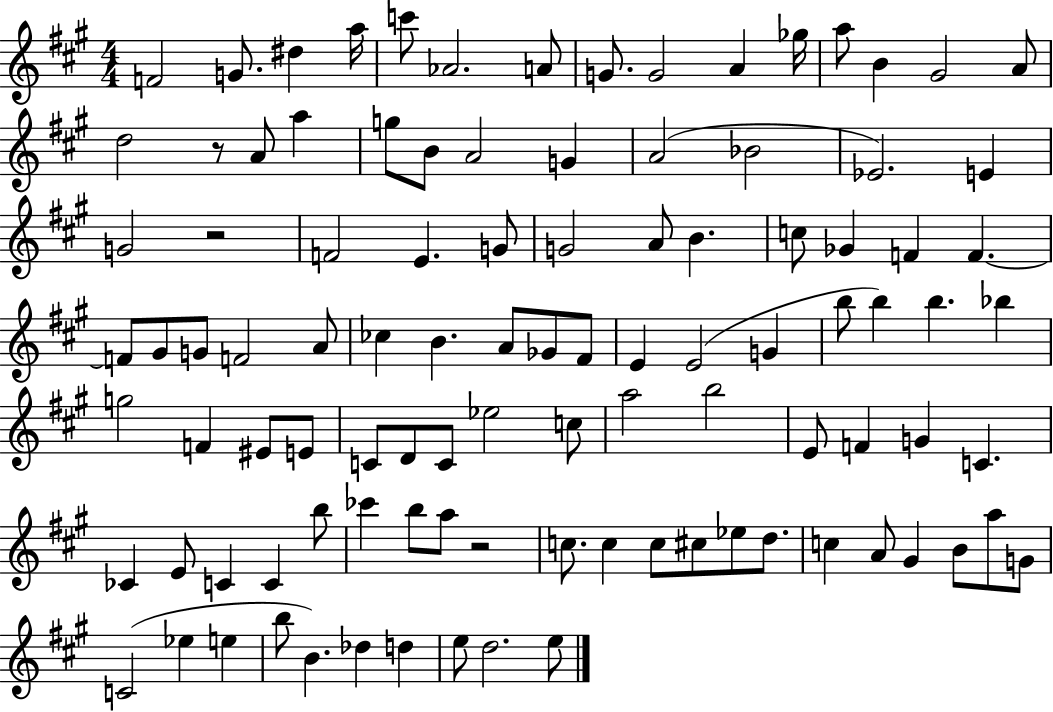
F4/h G4/e. D#5/q A5/s C6/e Ab4/h. A4/e G4/e. G4/h A4/q Gb5/s A5/e B4/q G#4/h A4/e D5/h R/e A4/e A5/q G5/e B4/e A4/h G4/q A4/h Bb4/h Eb4/h. E4/q G4/h R/h F4/h E4/q. G4/e G4/h A4/e B4/q. C5/e Gb4/q F4/q F4/q. F4/e G#4/e G4/e F4/h A4/e Cb5/q B4/q. A4/e Gb4/e F#4/e E4/q E4/h G4/q B5/e B5/q B5/q. Bb5/q G5/h F4/q E#4/e E4/e C4/e D4/e C4/e Eb5/h C5/e A5/h B5/h E4/e F4/q G4/q C4/q. Cb4/q E4/e C4/q C4/q B5/e Cb6/q B5/e A5/e R/h C5/e. C5/q C5/e C#5/e Eb5/e D5/e. C5/q A4/e G#4/q B4/e A5/e G4/e C4/h Eb5/q E5/q B5/e B4/q. Db5/q D5/q E5/e D5/h. E5/e